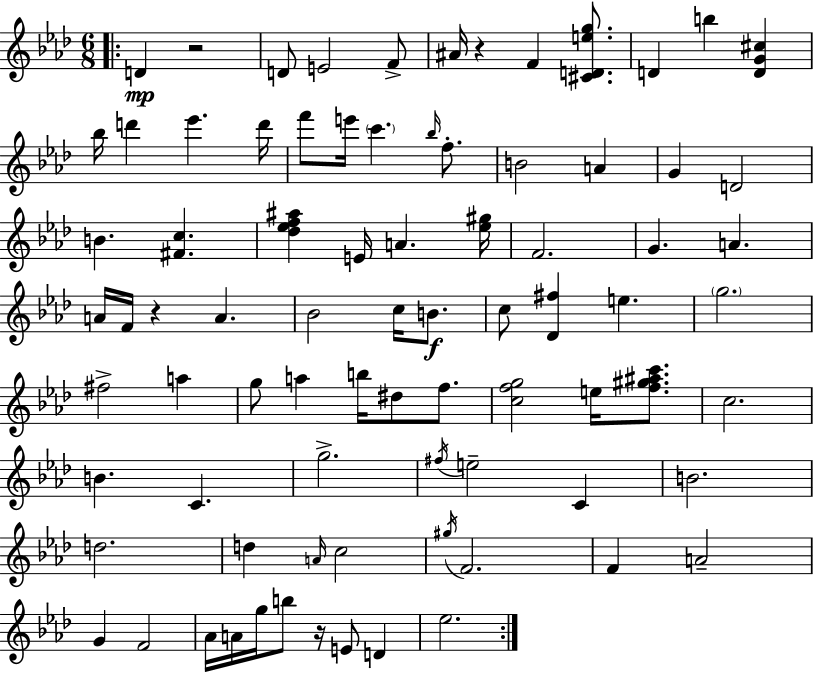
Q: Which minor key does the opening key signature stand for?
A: F minor